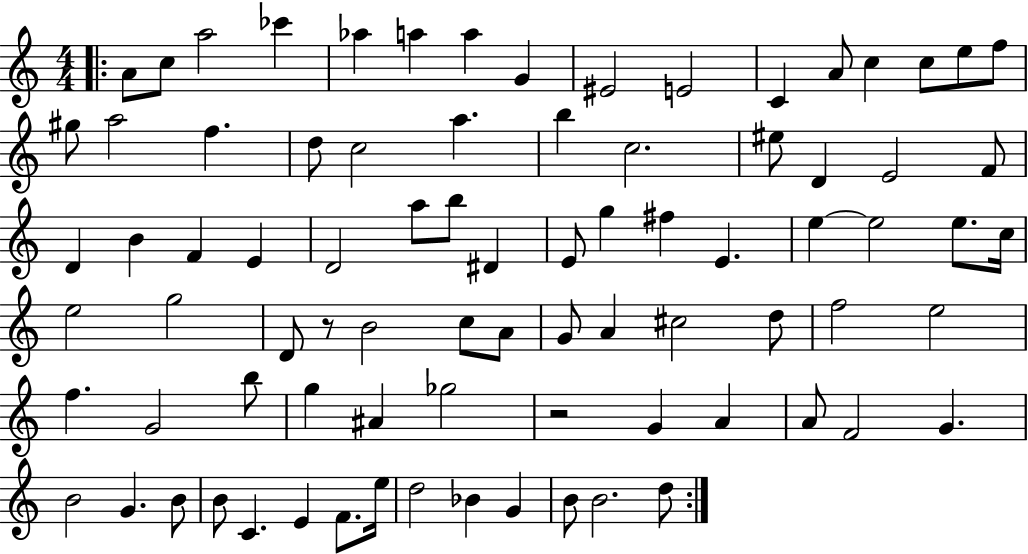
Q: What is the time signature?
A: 4/4